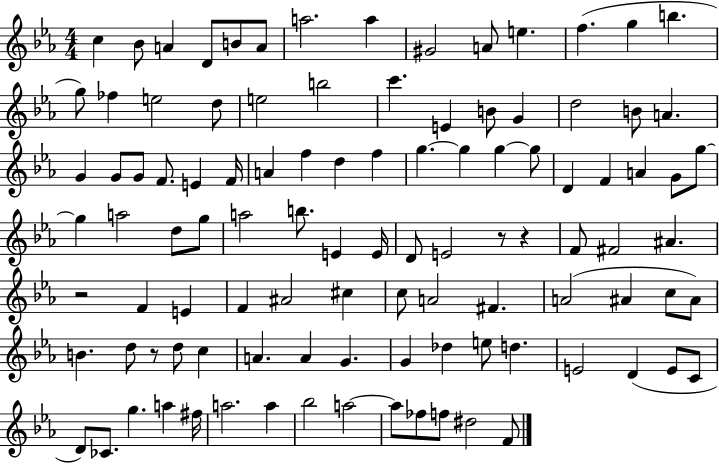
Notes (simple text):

C5/q Bb4/e A4/q D4/e B4/e A4/e A5/h. A5/q G#4/h A4/e E5/q. F5/q. G5/q B5/q. G5/e Fb5/q E5/h D5/e E5/h B5/h C6/q. E4/q B4/e G4/q D5/h B4/e A4/q. G4/q G4/e G4/e F4/e. E4/q F4/s A4/q F5/q D5/q F5/q G5/q. G5/q G5/q G5/e D4/q F4/q A4/q G4/e G5/e G5/q A5/h D5/e G5/e A5/h B5/e. E4/q E4/s D4/e E4/h R/e R/q F4/e F#4/h A#4/q. R/h F4/q E4/q F4/q A#4/h C#5/q C5/e A4/h F#4/q. A4/h A#4/q C5/e A#4/e B4/q. D5/e R/e D5/e C5/q A4/q. A4/q G4/q. G4/q Db5/q E5/e D5/q. E4/h D4/q E4/e C4/e D4/e Cb4/e. G5/q. A5/q F#5/s A5/h. A5/q Bb5/h A5/h A5/e Fb5/e F5/e D#5/h F4/e